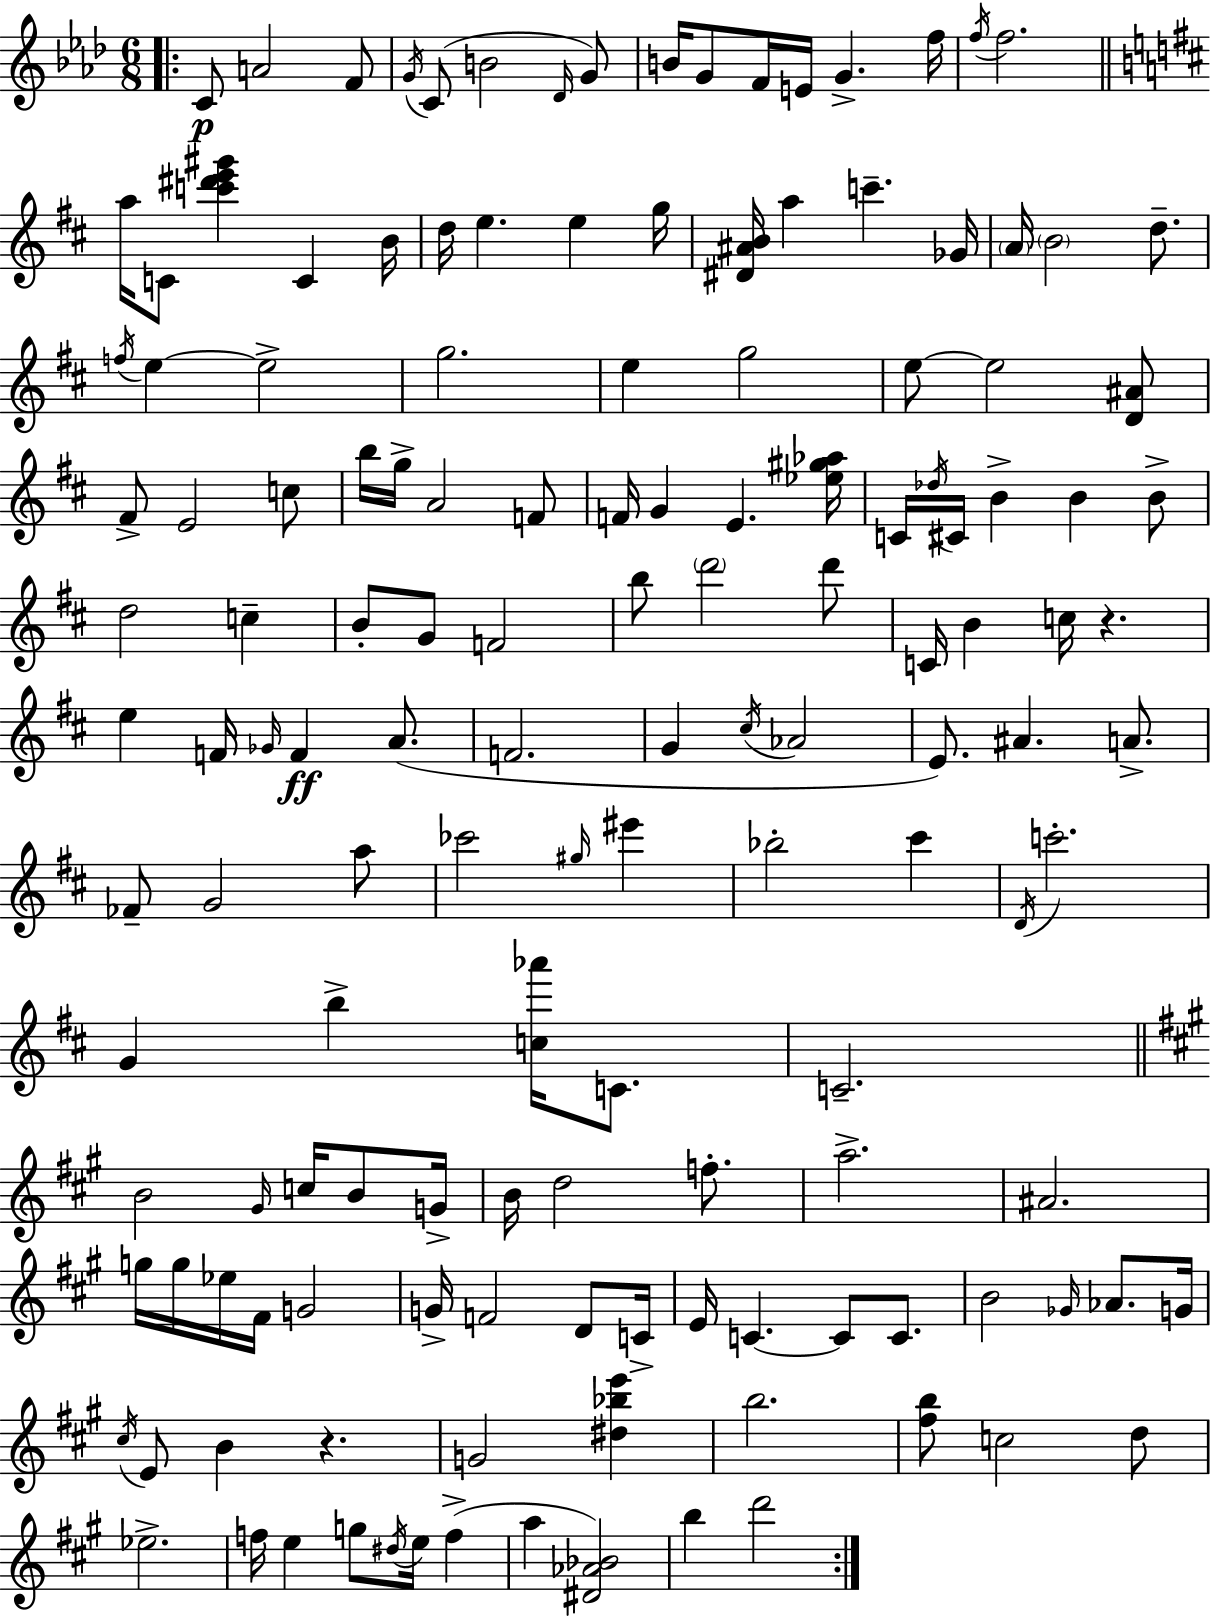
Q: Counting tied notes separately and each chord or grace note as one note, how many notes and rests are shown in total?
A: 145